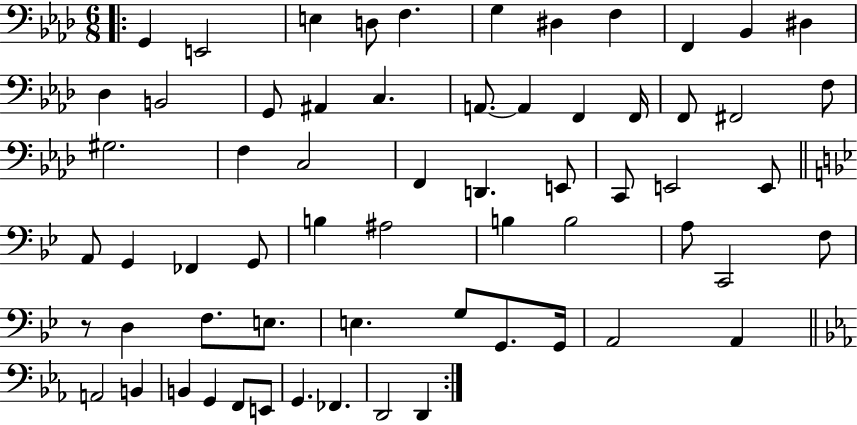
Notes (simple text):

G2/q E2/h E3/q D3/e F3/q. G3/q D#3/q F3/q F2/q Bb2/q D#3/q Db3/q B2/h G2/e A#2/q C3/q. A2/e. A2/q F2/q F2/s F2/e F#2/h F3/e G#3/h. F3/q C3/h F2/q D2/q. E2/e C2/e E2/h E2/e A2/e G2/q Fb2/q G2/e B3/q A#3/h B3/q B3/h A3/e C2/h F3/e R/e D3/q F3/e. E3/e. E3/q. G3/e G2/e. G2/s A2/h A2/q A2/h B2/q B2/q G2/q F2/e E2/e G2/q. Fb2/q. D2/h D2/q